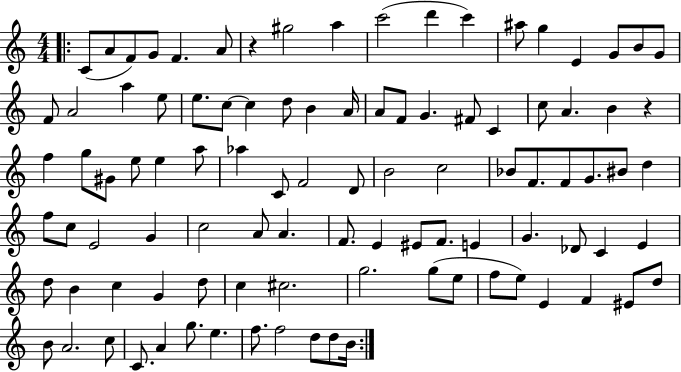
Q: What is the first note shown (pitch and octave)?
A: C4